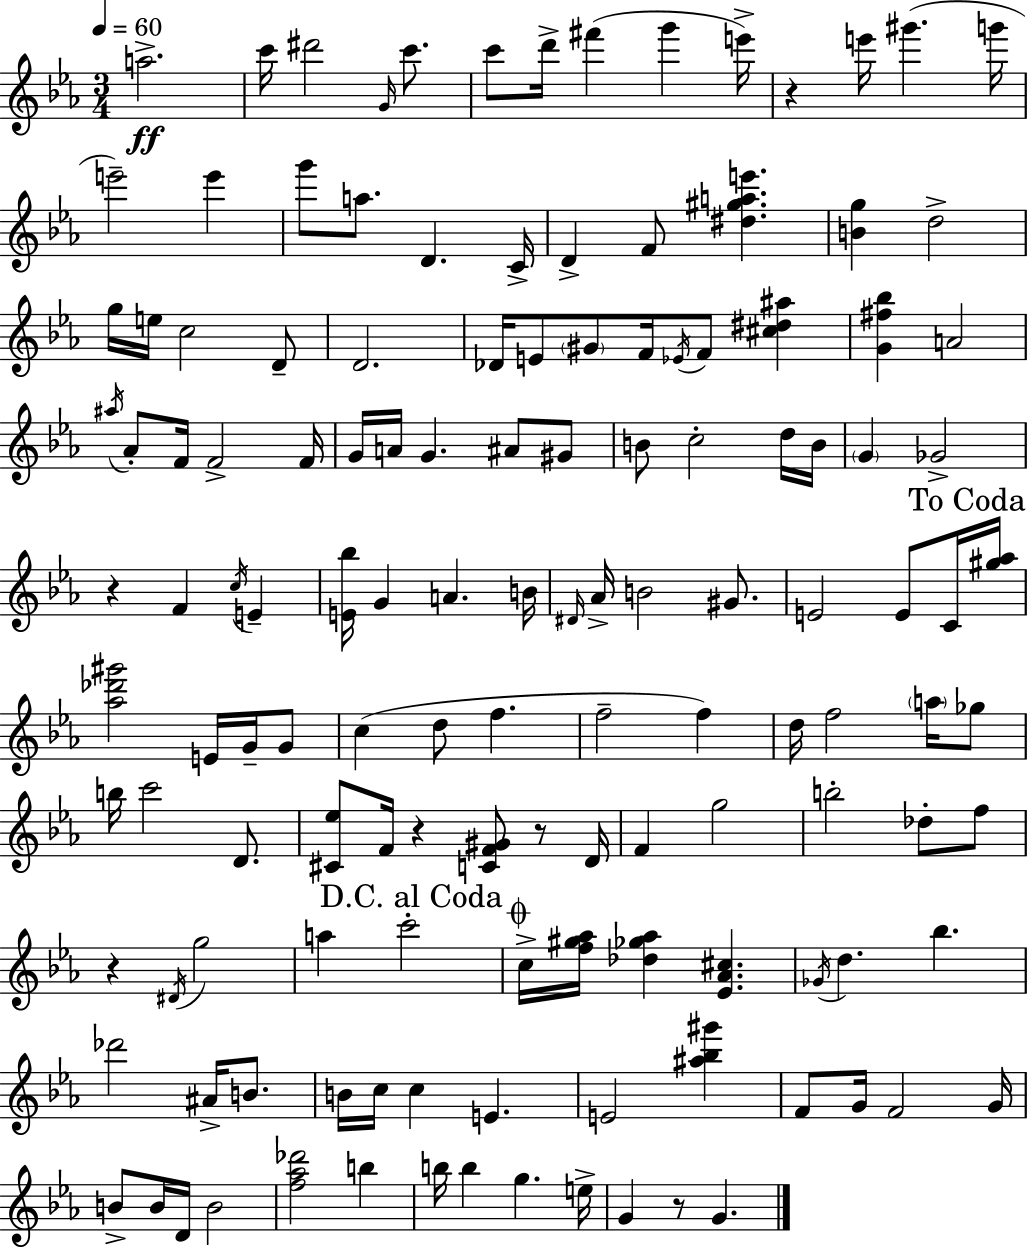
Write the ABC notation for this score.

X:1
T:
M:3/4
L:1/8
Q:1/4=60
K:Cm
!ff!!accent!=a6 | c'/2 ^d'4 {G/2} c'3/2 | c' !accent!d'/2 (^f'2 g'2 !accent!=e'/2) | z2 =e'/2 (^g'3 =g'/2 |
!tenuto!=e'4) =e'2 | g' =a3/2 D3 !accent!C/2 | !accent!D2 F [^d^g=a=e']3 | [=Bg]2 !accent!d4 |
g/2 =e/2 c4 !tenuto!D | D6 | _D/2 =E ^G F/2 {/_E/2} F [^c^d^a]2 | [G^fb]2 =A4 |
{/^a/2} ._A F/2 !accent!F4 F/2 | G/2 =A/2 G3 ^A ^G | =B .c4 d/2 =B/2 | G2 !accent!_G4 |
z2 F2 {/c/2} !tenuto!=E2 | [=Eb]/2 G2 =A3 =B/2 | {^D/2} !accent!A/2 =B4 ^G3/2 | =E4 =E C/2 [^ga]/2 "^To Coda"|
[a_d'^g']4 =E/2 !tenuto!=G/2 =G | (c2 d f3 | !tenuto!f4 f2) | d/2 f4 =a/2 _g |
=b/2 c'4 D3/2 | [^Ce] F/2 z2 [=CF^G] z D/2 | F2 g4 | .=b4 ._d f |
z2 {/^D/2} g4 | =a2 .c'4 "^D.C. al Coda"| !coda!!accent!c/2 [f^ga]/2 [_d_ga]2 [EA^c]3 | {/_G/2} d3 b3 |
_d'4 !accent!^A/2 =B3/2 | =B/2 c/2 c2 =E3 | =E4 [^ab^g']2 | F G/2 F4 G/2 |
!accent!=B =B/2 D/2 =B4 | [fa_d']4 =b2 | =b/2 =b2 g3 !accent!=e/2 | G2 z G3 |]